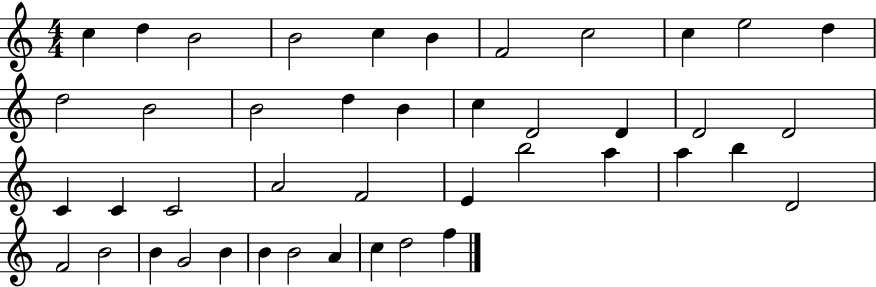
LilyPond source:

{
  \clef treble
  \numericTimeSignature
  \time 4/4
  \key c \major
  c''4 d''4 b'2 | b'2 c''4 b'4 | f'2 c''2 | c''4 e''2 d''4 | \break d''2 b'2 | b'2 d''4 b'4 | c''4 d'2 d'4 | d'2 d'2 | \break c'4 c'4 c'2 | a'2 f'2 | e'4 b''2 a''4 | a''4 b''4 d'2 | \break f'2 b'2 | b'4 g'2 b'4 | b'4 b'2 a'4 | c''4 d''2 f''4 | \break \bar "|."
}